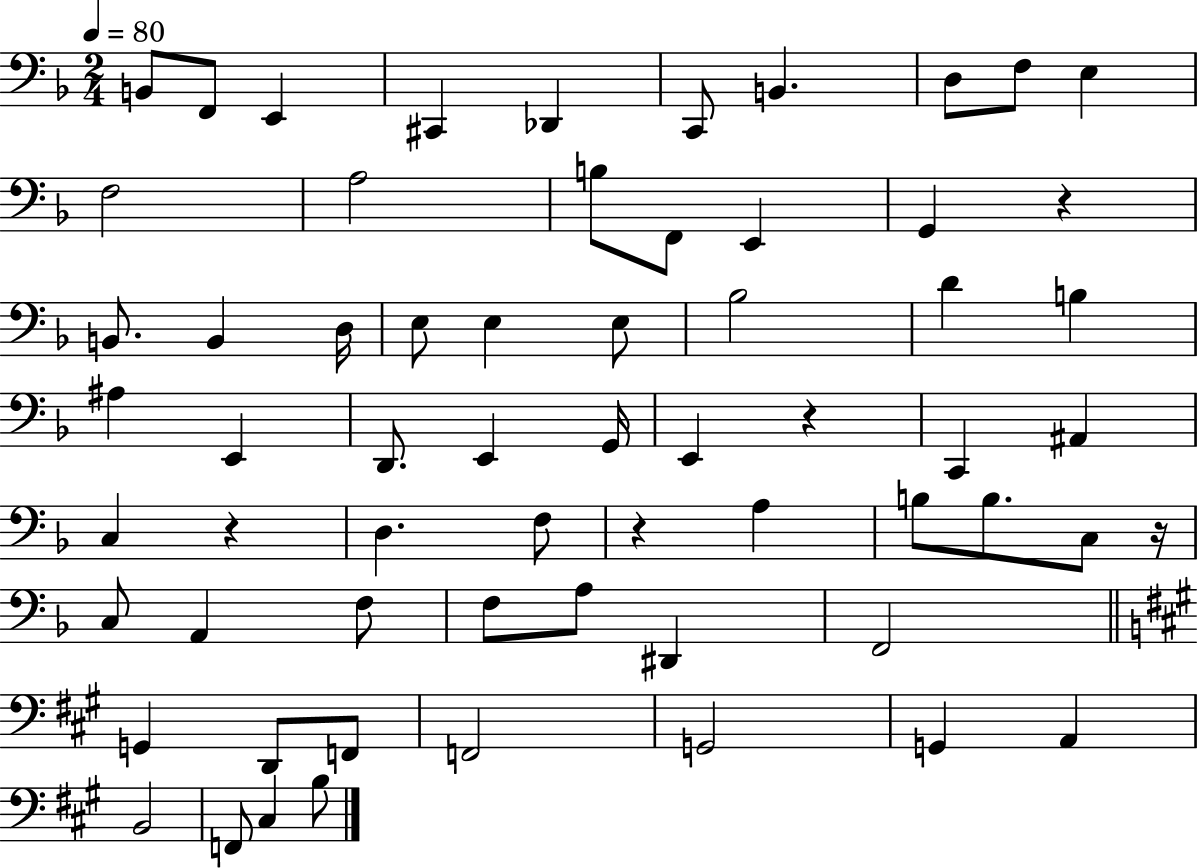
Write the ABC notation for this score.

X:1
T:
M:2/4
L:1/8
Q:1/4=80
K:F clef=bass
=B,, F,, E,,2 | ^C,,2 _D,,2 | C,, =B,,3 | D, F, E,2 |
F,4 | A,4 | =B, F,, E,,2 | G,,2 z2 |
=B,,3/2 =B,,2 D,/2 | E, E,2 E, | B,4 | D2 =B,2 |
^A,2 E,,2 | D,,3/2 E,,2 G,,/2 | E,,2 z2 | C,,2 ^A,,2 |
C,2 z2 | D,3 F, | z2 A,2 | =B, =B,3/2 C, z/2 |
C, A,,2 F, | F, A, ^D,,2 | F,,4 ||
K:A clef=bass
=G,,2 D,, =F,, | =F,,4 | =G,,4 | =G,,2 A,,2 |
B,,4 | =F,, C,2 B, |]